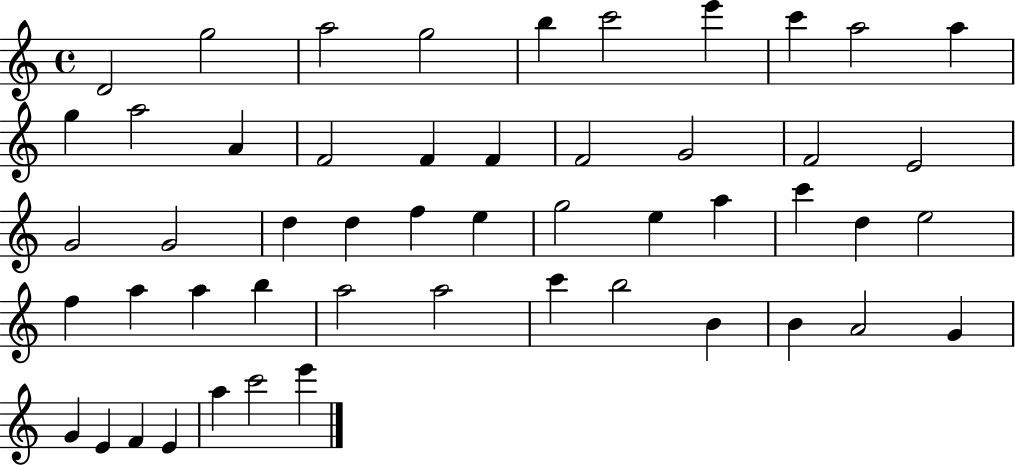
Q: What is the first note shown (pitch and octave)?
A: D4